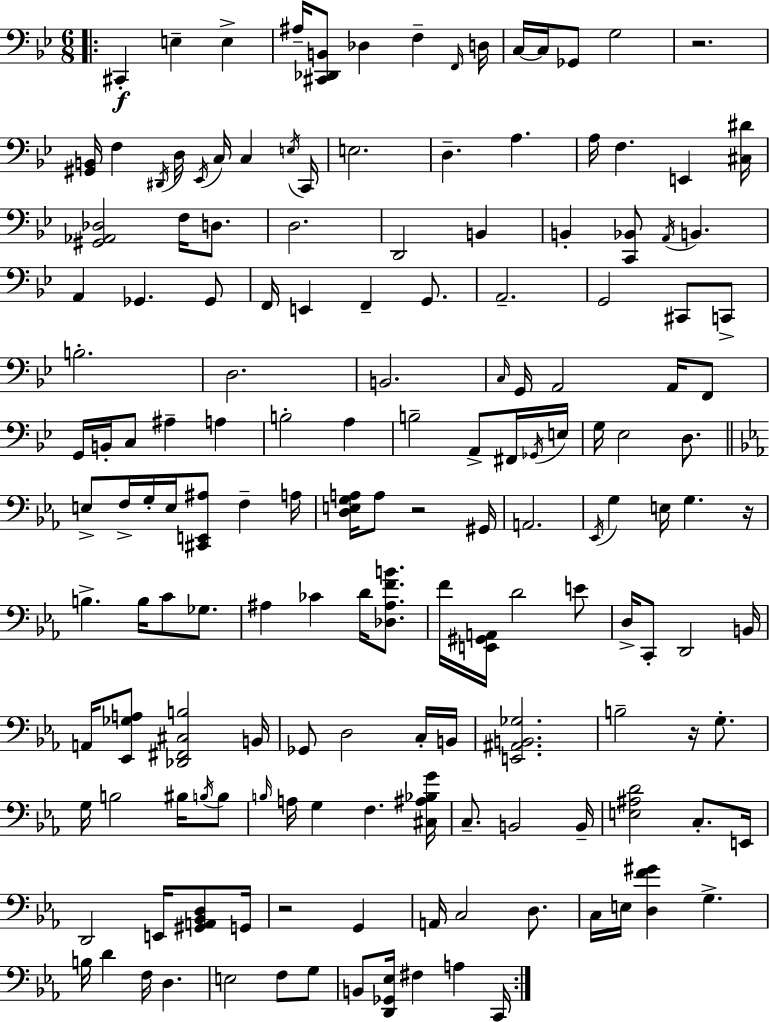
C#2/q E3/q E3/q A#3/s [C#2,Db2,B2]/e Db3/q F3/q {F2/s} D3/s C3/s C3/s Gb2/e G3/h R/h. [G#2,B2]/s F3/q {D#2/s} D3/s {Eb2/s} C3/s C3/q {E3/s} C2/s E3/h. D3/q. A3/q. A3/s F3/q. E2/q [C#3,D#4]/s [G#2,Ab2,Db3]/h F3/s D3/e. D3/h. D2/h B2/q B2/q [C2,Bb2]/e {A2/s} B2/q. A2/q Gb2/q. Gb2/e F2/s E2/q F2/q G2/e. A2/h. G2/h C#2/e C2/e B3/h. D3/h. B2/h. {C3/s} G2/s A2/h A2/s F2/e G2/s B2/s C3/e A#3/q A3/q B3/h A3/q B3/h A2/e F#2/s {Gb2/s} E3/s G3/s Eb3/h D3/e. E3/e F3/s G3/s E3/s [C#2,E2,A#3]/e F3/q A3/s [D3,E3,G3,A3]/s A3/e R/h G#2/s A2/h. {Eb2/s} G3/q E3/s G3/q. R/s B3/q. B3/s C4/e Gb3/e. A#3/q Cb4/q D4/s [Db3,A#3,F4,B4]/e. F4/s [E2,G#2,A2]/s D4/h E4/e D3/s C2/e D2/h B2/s A2/s [Eb2,Gb3,A3]/e [Db2,F#2,C#3,B3]/h B2/s Gb2/e D3/h C3/s B2/s [E2,A#2,B2,Gb3]/h. B3/h R/s G3/e. G3/s B3/h B#3/s {B3/s} B3/e {B3/s} A3/s G3/q F3/q. [C#3,A#3,Bb3,G4]/s C3/e. B2/h B2/s [E3,A#3,D4]/h C3/e. E2/s D2/h E2/s [G#2,A2,Bb2,D3]/e G2/s R/h G2/q A2/s C3/h D3/e. C3/s E3/s [D3,F4,G#4]/q G3/q. B3/s D4/q F3/s D3/q. E3/h F3/e G3/e B2/e [D2,Gb2,Eb3]/s F#3/q A3/q C2/s